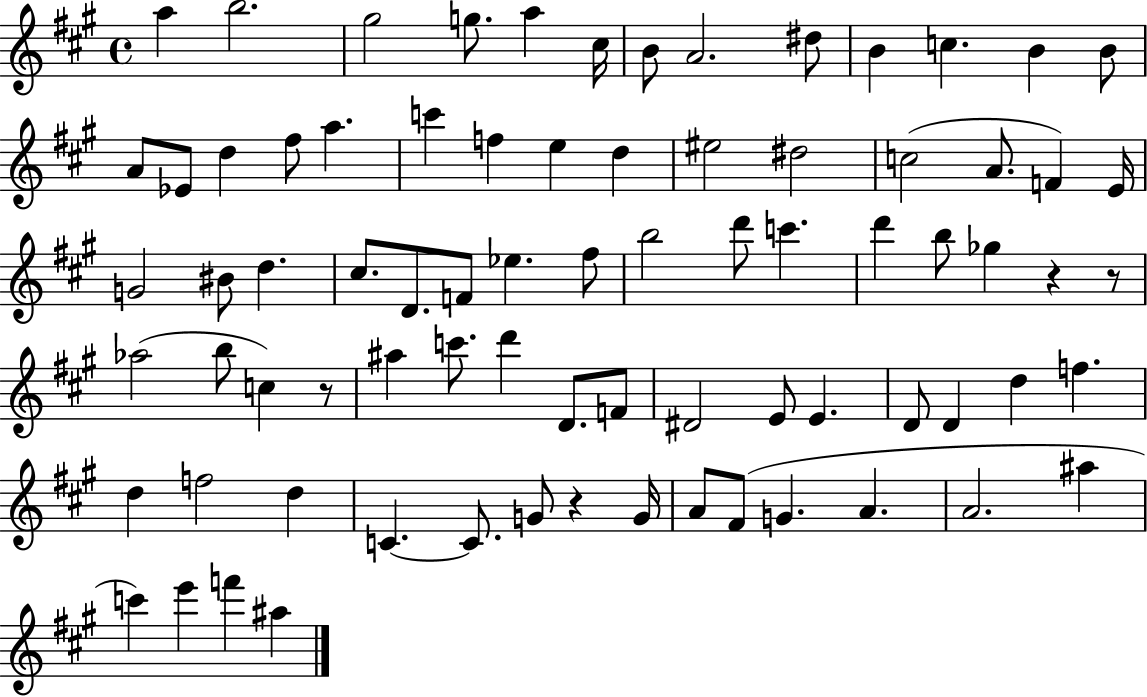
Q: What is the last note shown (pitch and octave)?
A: A#5